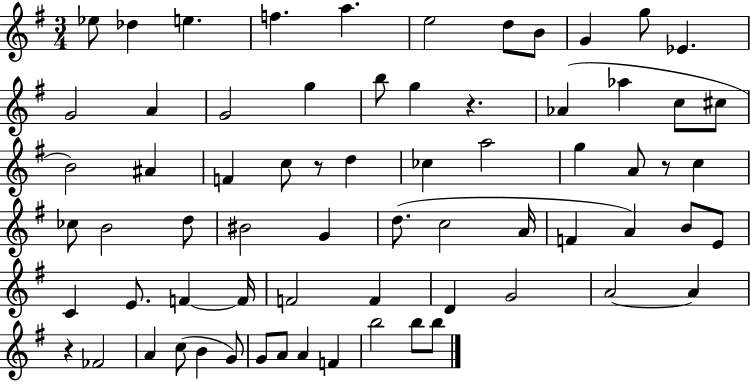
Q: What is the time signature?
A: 3/4